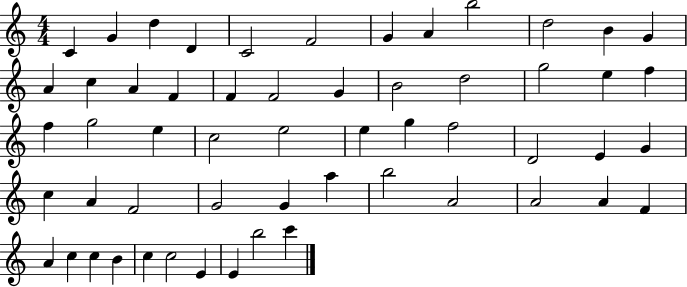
C4/q G4/q D5/q D4/q C4/h F4/h G4/q A4/q B5/h D5/h B4/q G4/q A4/q C5/q A4/q F4/q F4/q F4/h G4/q B4/h D5/h G5/h E5/q F5/q F5/q G5/h E5/q C5/h E5/h E5/q G5/q F5/h D4/h E4/q G4/q C5/q A4/q F4/h G4/h G4/q A5/q B5/h A4/h A4/h A4/q F4/q A4/q C5/q C5/q B4/q C5/q C5/h E4/q E4/q B5/h C6/q